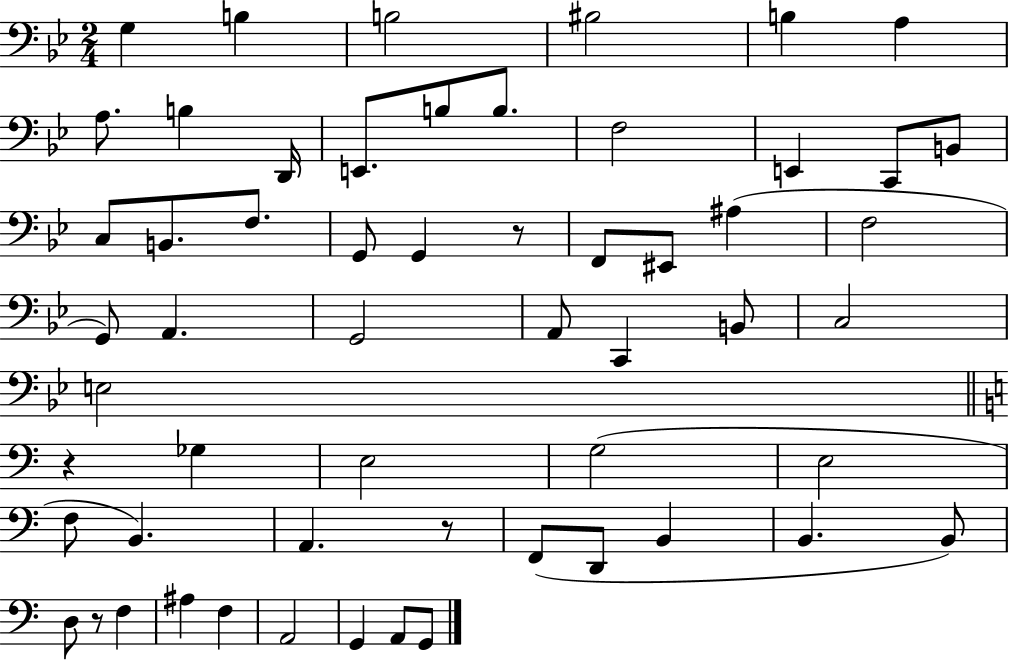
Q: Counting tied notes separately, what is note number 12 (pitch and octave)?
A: B3